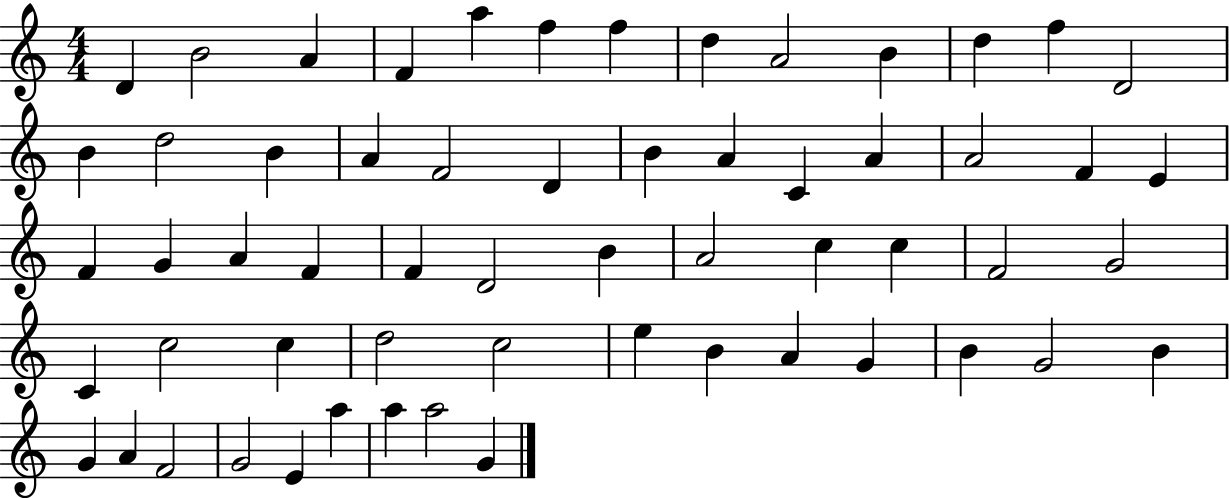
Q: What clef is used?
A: treble